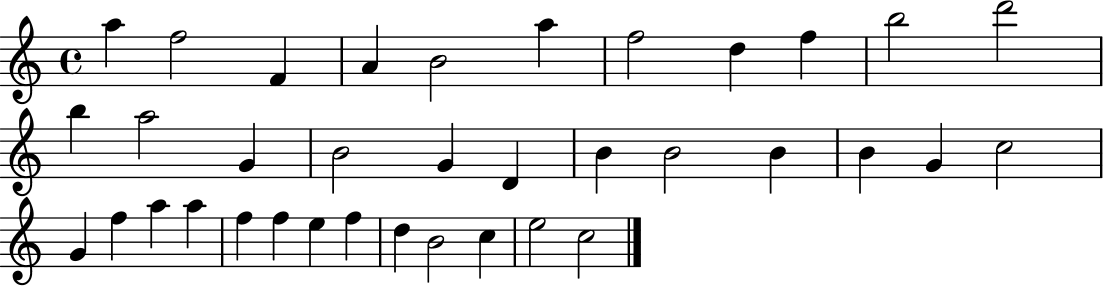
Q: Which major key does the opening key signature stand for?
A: C major